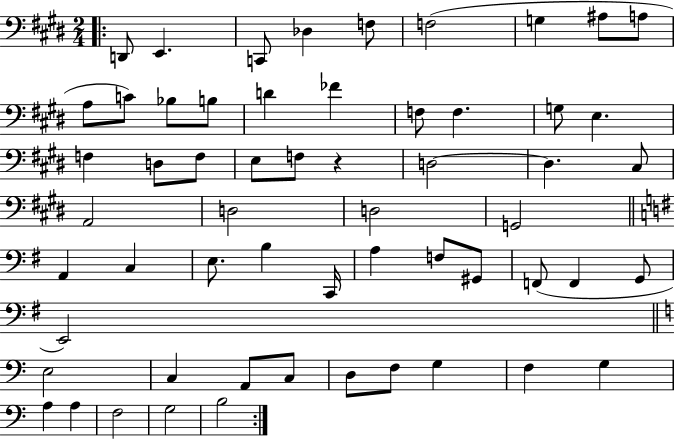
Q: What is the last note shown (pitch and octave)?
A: B3